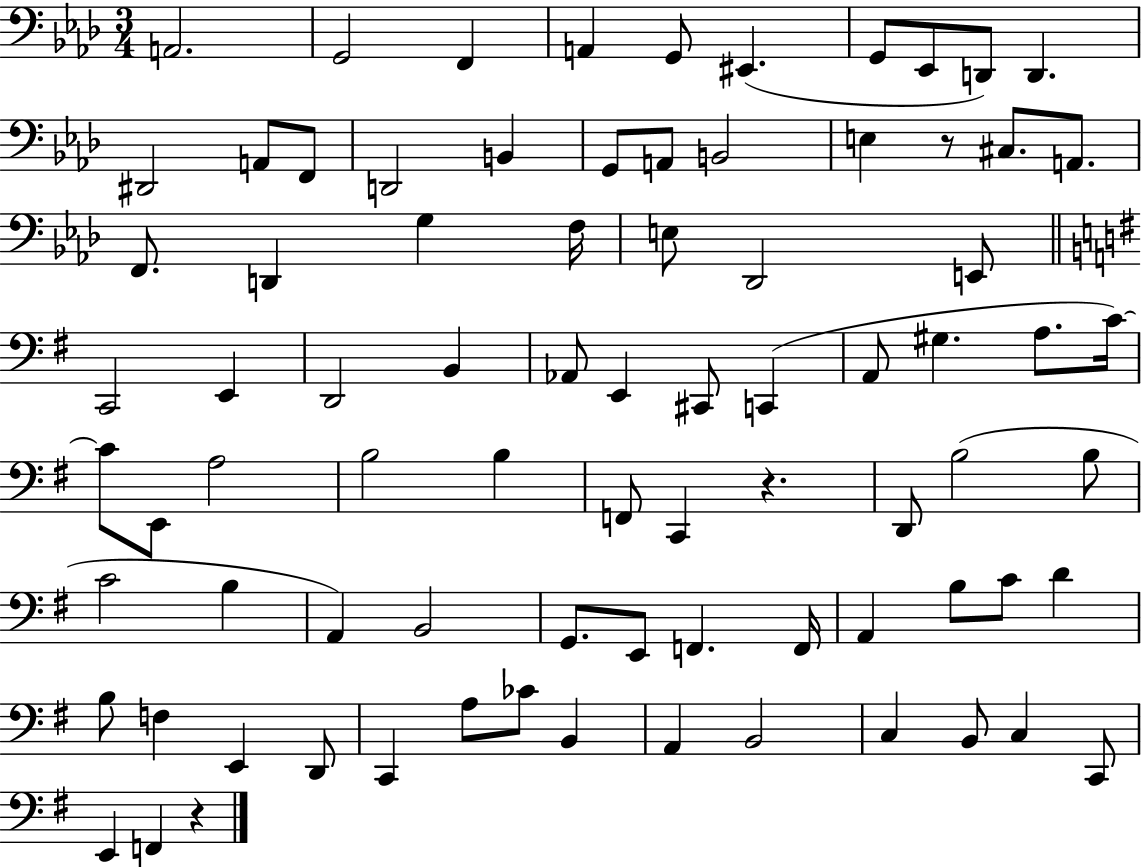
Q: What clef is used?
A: bass